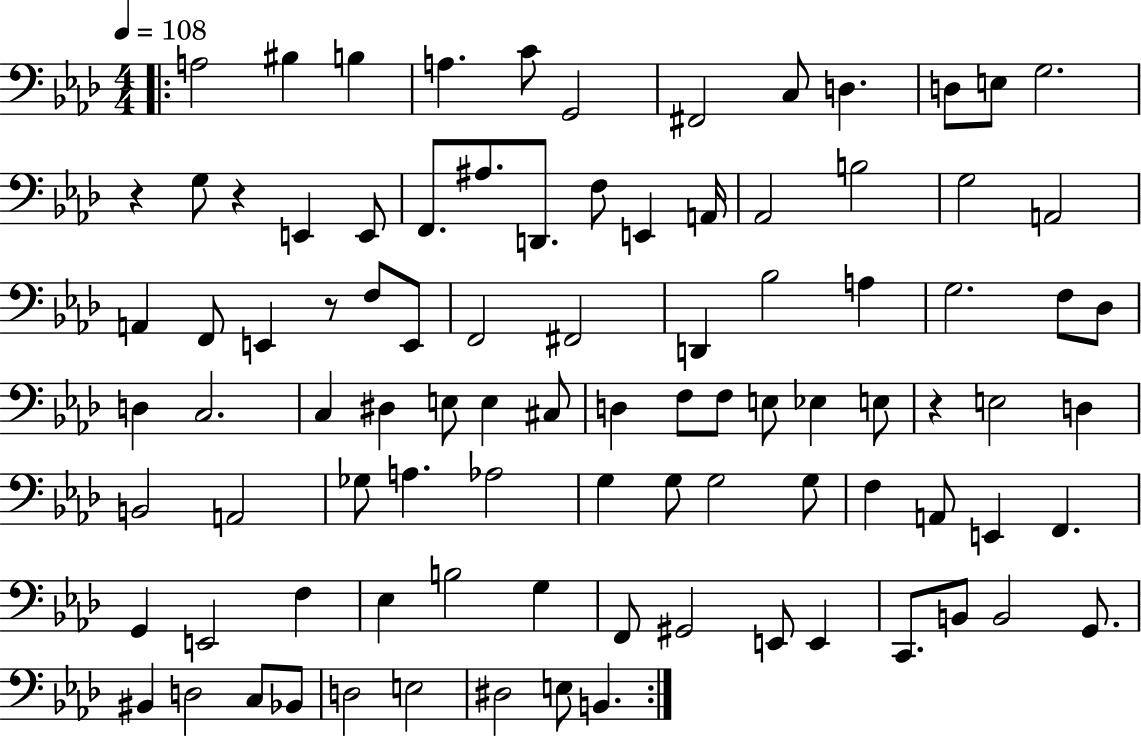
A3/h B#3/q B3/q A3/q. C4/e G2/h F#2/h C3/e D3/q. D3/e E3/e G3/h. R/q G3/e R/q E2/q E2/e F2/e. A#3/e. D2/e. F3/e E2/q A2/s Ab2/h B3/h G3/h A2/h A2/q F2/e E2/q R/e F3/e E2/e F2/h F#2/h D2/q Bb3/h A3/q G3/h. F3/e Db3/e D3/q C3/h. C3/q D#3/q E3/e E3/q C#3/e D3/q F3/e F3/e E3/e Eb3/q E3/e R/q E3/h D3/q B2/h A2/h Gb3/e A3/q. Ab3/h G3/q G3/e G3/h G3/e F3/q A2/e E2/q F2/q. G2/q E2/h F3/q Eb3/q B3/h G3/q F2/e G#2/h E2/e E2/q C2/e. B2/e B2/h G2/e. B#2/q D3/h C3/e Bb2/e D3/h E3/h D#3/h E3/e B2/q.